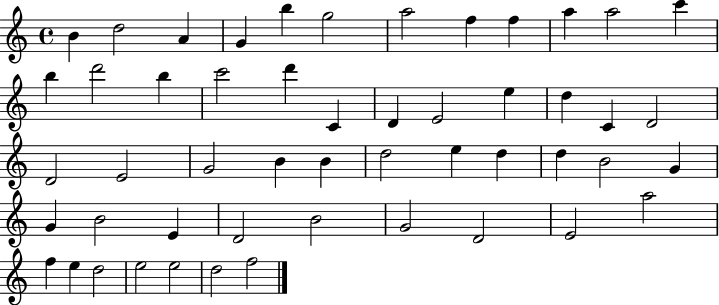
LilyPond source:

{
  \clef treble
  \time 4/4
  \defaultTimeSignature
  \key c \major
  b'4 d''2 a'4 | g'4 b''4 g''2 | a''2 f''4 f''4 | a''4 a''2 c'''4 | \break b''4 d'''2 b''4 | c'''2 d'''4 c'4 | d'4 e'2 e''4 | d''4 c'4 d'2 | \break d'2 e'2 | g'2 b'4 b'4 | d''2 e''4 d''4 | d''4 b'2 g'4 | \break g'4 b'2 e'4 | d'2 b'2 | g'2 d'2 | e'2 a''2 | \break f''4 e''4 d''2 | e''2 e''2 | d''2 f''2 | \bar "|."
}